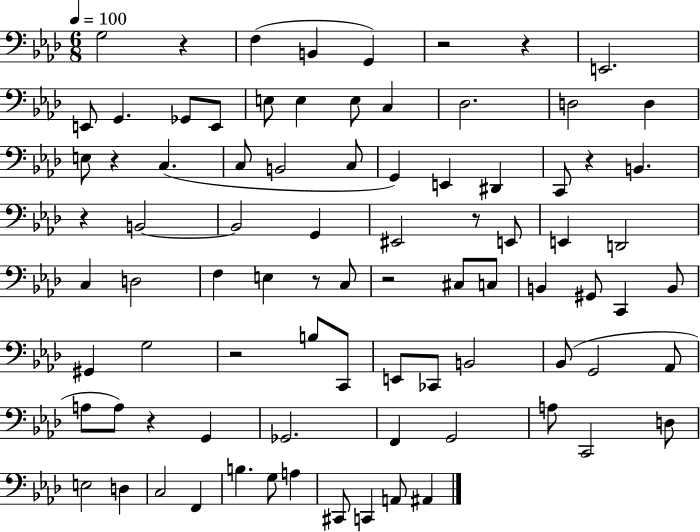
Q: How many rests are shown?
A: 11